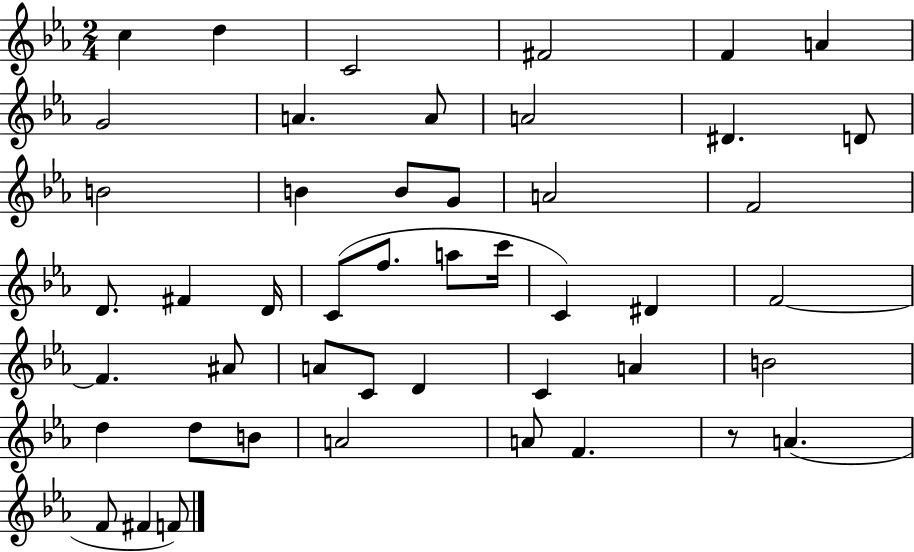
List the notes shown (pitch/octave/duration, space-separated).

C5/q D5/q C4/h F#4/h F4/q A4/q G4/h A4/q. A4/e A4/h D#4/q. D4/e B4/h B4/q B4/e G4/e A4/h F4/h D4/e. F#4/q D4/s C4/e F5/e. A5/e C6/s C4/q D#4/q F4/h F4/q. A#4/e A4/e C4/e D4/q C4/q A4/q B4/h D5/q D5/e B4/e A4/h A4/e F4/q. R/e A4/q. F4/e F#4/q F4/e